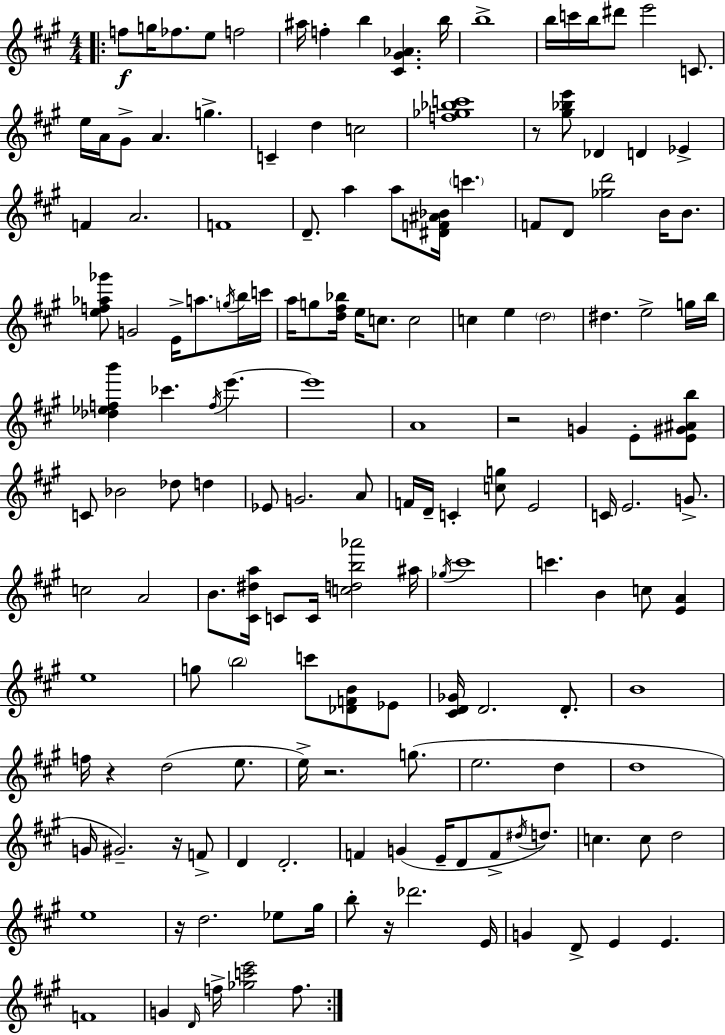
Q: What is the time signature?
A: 4/4